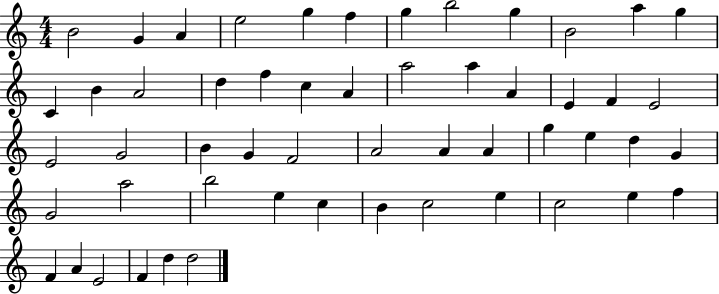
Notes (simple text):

B4/h G4/q A4/q E5/h G5/q F5/q G5/q B5/h G5/q B4/h A5/q G5/q C4/q B4/q A4/h D5/q F5/q C5/q A4/q A5/h A5/q A4/q E4/q F4/q E4/h E4/h G4/h B4/q G4/q F4/h A4/h A4/q A4/q G5/q E5/q D5/q G4/q G4/h A5/h B5/h E5/q C5/q B4/q C5/h E5/q C5/h E5/q F5/q F4/q A4/q E4/h F4/q D5/q D5/h